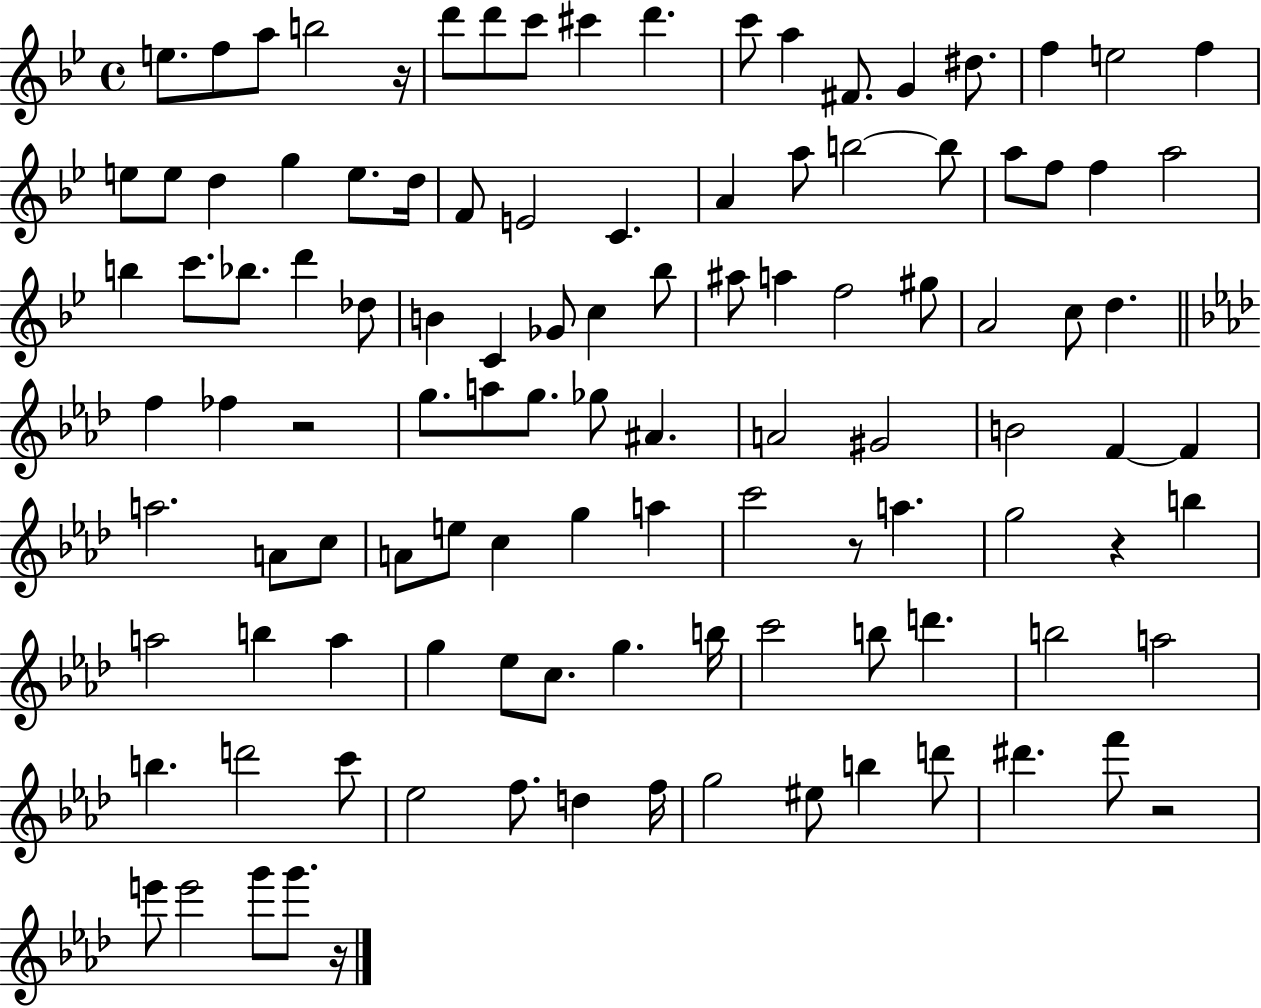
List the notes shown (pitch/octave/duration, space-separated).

E5/e. F5/e A5/e B5/h R/s D6/e D6/e C6/e C#6/q D6/q. C6/e A5/q F#4/e. G4/q D#5/e. F5/q E5/h F5/q E5/e E5/e D5/q G5/q E5/e. D5/s F4/e E4/h C4/q. A4/q A5/e B5/h B5/e A5/e F5/e F5/q A5/h B5/q C6/e. Bb5/e. D6/q Db5/e B4/q C4/q Gb4/e C5/q Bb5/e A#5/e A5/q F5/h G#5/e A4/h C5/e D5/q. F5/q Fb5/q R/h G5/e. A5/e G5/e. Gb5/e A#4/q. A4/h G#4/h B4/h F4/q F4/q A5/h. A4/e C5/e A4/e E5/e C5/q G5/q A5/q C6/h R/e A5/q. G5/h R/q B5/q A5/h B5/q A5/q G5/q Eb5/e C5/e. G5/q. B5/s C6/h B5/e D6/q. B5/h A5/h B5/q. D6/h C6/e Eb5/h F5/e. D5/q F5/s G5/h E#5/e B5/q D6/e D#6/q. F6/e R/h E6/e E6/h G6/e G6/e. R/s